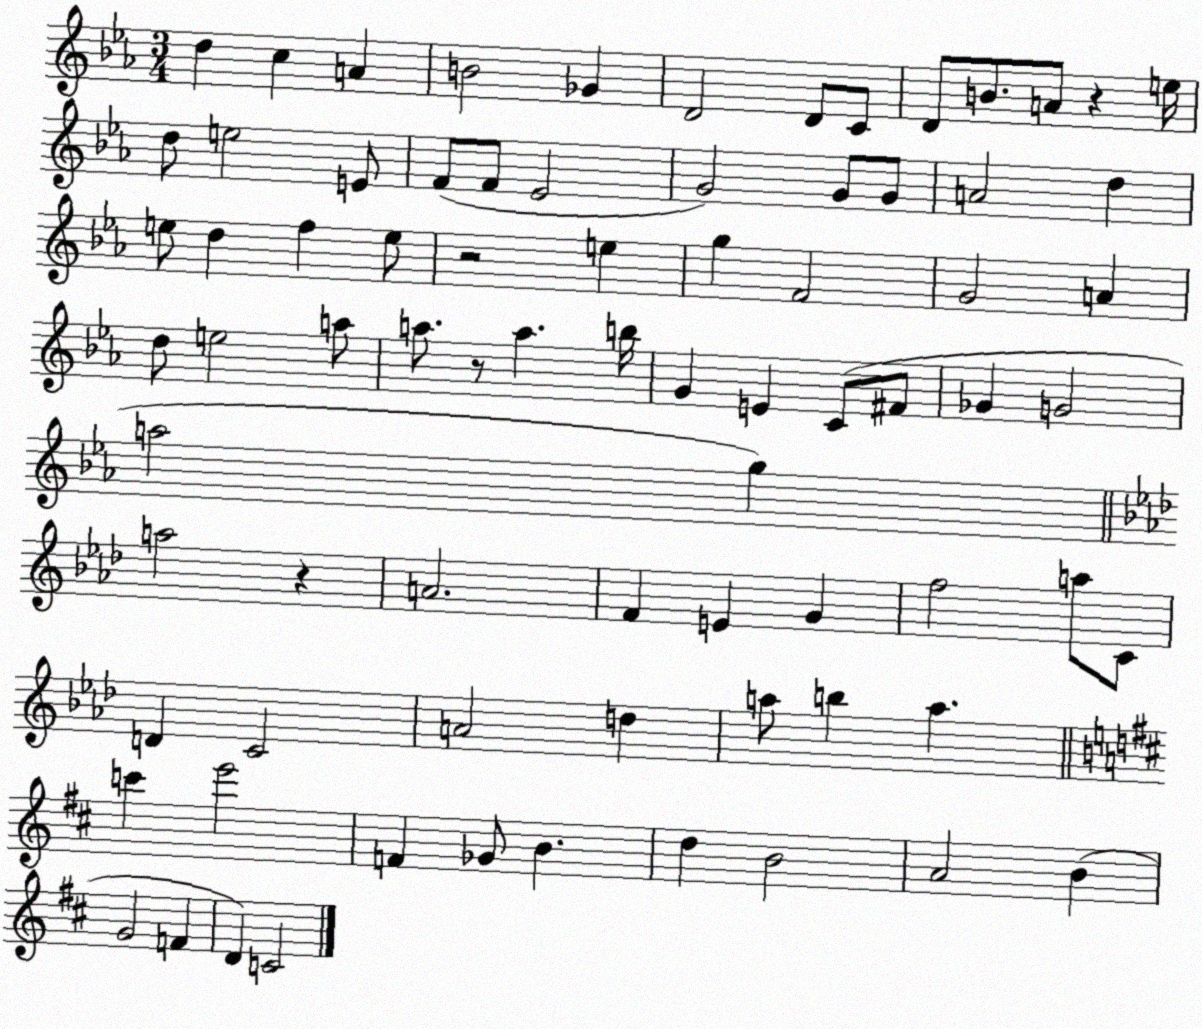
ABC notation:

X:1
T:
M:3/4
L:1/8
K:Eb
d2 c2 =A2 | =B4 _G2 | D4 D C | D =B3/2 =A z2 =e/2 |
d =e4 =E | (F F E4 | G4) G G | =A4 d2 |
=e d2 f2 =e | z4 =e2 | g2 F4 | G4 =A2 |
d =e4 =a | =a3/2 z =a3 =b/2 | G2 =E2 (C ^F | _G2 =G4 |
=a4 g2) ||
K:Ab
=a4 z2 | =A6 | F2 =E2 G2 | f4 =a C |
=D2 C4 | =A4 =d2 | =a =b2 =a3 ||
K:Bm
=c'2 e'4 | =F2 _G B3 | d2 B4 | A4 (B2 |
G4 =F2 | D2) =C4 |]